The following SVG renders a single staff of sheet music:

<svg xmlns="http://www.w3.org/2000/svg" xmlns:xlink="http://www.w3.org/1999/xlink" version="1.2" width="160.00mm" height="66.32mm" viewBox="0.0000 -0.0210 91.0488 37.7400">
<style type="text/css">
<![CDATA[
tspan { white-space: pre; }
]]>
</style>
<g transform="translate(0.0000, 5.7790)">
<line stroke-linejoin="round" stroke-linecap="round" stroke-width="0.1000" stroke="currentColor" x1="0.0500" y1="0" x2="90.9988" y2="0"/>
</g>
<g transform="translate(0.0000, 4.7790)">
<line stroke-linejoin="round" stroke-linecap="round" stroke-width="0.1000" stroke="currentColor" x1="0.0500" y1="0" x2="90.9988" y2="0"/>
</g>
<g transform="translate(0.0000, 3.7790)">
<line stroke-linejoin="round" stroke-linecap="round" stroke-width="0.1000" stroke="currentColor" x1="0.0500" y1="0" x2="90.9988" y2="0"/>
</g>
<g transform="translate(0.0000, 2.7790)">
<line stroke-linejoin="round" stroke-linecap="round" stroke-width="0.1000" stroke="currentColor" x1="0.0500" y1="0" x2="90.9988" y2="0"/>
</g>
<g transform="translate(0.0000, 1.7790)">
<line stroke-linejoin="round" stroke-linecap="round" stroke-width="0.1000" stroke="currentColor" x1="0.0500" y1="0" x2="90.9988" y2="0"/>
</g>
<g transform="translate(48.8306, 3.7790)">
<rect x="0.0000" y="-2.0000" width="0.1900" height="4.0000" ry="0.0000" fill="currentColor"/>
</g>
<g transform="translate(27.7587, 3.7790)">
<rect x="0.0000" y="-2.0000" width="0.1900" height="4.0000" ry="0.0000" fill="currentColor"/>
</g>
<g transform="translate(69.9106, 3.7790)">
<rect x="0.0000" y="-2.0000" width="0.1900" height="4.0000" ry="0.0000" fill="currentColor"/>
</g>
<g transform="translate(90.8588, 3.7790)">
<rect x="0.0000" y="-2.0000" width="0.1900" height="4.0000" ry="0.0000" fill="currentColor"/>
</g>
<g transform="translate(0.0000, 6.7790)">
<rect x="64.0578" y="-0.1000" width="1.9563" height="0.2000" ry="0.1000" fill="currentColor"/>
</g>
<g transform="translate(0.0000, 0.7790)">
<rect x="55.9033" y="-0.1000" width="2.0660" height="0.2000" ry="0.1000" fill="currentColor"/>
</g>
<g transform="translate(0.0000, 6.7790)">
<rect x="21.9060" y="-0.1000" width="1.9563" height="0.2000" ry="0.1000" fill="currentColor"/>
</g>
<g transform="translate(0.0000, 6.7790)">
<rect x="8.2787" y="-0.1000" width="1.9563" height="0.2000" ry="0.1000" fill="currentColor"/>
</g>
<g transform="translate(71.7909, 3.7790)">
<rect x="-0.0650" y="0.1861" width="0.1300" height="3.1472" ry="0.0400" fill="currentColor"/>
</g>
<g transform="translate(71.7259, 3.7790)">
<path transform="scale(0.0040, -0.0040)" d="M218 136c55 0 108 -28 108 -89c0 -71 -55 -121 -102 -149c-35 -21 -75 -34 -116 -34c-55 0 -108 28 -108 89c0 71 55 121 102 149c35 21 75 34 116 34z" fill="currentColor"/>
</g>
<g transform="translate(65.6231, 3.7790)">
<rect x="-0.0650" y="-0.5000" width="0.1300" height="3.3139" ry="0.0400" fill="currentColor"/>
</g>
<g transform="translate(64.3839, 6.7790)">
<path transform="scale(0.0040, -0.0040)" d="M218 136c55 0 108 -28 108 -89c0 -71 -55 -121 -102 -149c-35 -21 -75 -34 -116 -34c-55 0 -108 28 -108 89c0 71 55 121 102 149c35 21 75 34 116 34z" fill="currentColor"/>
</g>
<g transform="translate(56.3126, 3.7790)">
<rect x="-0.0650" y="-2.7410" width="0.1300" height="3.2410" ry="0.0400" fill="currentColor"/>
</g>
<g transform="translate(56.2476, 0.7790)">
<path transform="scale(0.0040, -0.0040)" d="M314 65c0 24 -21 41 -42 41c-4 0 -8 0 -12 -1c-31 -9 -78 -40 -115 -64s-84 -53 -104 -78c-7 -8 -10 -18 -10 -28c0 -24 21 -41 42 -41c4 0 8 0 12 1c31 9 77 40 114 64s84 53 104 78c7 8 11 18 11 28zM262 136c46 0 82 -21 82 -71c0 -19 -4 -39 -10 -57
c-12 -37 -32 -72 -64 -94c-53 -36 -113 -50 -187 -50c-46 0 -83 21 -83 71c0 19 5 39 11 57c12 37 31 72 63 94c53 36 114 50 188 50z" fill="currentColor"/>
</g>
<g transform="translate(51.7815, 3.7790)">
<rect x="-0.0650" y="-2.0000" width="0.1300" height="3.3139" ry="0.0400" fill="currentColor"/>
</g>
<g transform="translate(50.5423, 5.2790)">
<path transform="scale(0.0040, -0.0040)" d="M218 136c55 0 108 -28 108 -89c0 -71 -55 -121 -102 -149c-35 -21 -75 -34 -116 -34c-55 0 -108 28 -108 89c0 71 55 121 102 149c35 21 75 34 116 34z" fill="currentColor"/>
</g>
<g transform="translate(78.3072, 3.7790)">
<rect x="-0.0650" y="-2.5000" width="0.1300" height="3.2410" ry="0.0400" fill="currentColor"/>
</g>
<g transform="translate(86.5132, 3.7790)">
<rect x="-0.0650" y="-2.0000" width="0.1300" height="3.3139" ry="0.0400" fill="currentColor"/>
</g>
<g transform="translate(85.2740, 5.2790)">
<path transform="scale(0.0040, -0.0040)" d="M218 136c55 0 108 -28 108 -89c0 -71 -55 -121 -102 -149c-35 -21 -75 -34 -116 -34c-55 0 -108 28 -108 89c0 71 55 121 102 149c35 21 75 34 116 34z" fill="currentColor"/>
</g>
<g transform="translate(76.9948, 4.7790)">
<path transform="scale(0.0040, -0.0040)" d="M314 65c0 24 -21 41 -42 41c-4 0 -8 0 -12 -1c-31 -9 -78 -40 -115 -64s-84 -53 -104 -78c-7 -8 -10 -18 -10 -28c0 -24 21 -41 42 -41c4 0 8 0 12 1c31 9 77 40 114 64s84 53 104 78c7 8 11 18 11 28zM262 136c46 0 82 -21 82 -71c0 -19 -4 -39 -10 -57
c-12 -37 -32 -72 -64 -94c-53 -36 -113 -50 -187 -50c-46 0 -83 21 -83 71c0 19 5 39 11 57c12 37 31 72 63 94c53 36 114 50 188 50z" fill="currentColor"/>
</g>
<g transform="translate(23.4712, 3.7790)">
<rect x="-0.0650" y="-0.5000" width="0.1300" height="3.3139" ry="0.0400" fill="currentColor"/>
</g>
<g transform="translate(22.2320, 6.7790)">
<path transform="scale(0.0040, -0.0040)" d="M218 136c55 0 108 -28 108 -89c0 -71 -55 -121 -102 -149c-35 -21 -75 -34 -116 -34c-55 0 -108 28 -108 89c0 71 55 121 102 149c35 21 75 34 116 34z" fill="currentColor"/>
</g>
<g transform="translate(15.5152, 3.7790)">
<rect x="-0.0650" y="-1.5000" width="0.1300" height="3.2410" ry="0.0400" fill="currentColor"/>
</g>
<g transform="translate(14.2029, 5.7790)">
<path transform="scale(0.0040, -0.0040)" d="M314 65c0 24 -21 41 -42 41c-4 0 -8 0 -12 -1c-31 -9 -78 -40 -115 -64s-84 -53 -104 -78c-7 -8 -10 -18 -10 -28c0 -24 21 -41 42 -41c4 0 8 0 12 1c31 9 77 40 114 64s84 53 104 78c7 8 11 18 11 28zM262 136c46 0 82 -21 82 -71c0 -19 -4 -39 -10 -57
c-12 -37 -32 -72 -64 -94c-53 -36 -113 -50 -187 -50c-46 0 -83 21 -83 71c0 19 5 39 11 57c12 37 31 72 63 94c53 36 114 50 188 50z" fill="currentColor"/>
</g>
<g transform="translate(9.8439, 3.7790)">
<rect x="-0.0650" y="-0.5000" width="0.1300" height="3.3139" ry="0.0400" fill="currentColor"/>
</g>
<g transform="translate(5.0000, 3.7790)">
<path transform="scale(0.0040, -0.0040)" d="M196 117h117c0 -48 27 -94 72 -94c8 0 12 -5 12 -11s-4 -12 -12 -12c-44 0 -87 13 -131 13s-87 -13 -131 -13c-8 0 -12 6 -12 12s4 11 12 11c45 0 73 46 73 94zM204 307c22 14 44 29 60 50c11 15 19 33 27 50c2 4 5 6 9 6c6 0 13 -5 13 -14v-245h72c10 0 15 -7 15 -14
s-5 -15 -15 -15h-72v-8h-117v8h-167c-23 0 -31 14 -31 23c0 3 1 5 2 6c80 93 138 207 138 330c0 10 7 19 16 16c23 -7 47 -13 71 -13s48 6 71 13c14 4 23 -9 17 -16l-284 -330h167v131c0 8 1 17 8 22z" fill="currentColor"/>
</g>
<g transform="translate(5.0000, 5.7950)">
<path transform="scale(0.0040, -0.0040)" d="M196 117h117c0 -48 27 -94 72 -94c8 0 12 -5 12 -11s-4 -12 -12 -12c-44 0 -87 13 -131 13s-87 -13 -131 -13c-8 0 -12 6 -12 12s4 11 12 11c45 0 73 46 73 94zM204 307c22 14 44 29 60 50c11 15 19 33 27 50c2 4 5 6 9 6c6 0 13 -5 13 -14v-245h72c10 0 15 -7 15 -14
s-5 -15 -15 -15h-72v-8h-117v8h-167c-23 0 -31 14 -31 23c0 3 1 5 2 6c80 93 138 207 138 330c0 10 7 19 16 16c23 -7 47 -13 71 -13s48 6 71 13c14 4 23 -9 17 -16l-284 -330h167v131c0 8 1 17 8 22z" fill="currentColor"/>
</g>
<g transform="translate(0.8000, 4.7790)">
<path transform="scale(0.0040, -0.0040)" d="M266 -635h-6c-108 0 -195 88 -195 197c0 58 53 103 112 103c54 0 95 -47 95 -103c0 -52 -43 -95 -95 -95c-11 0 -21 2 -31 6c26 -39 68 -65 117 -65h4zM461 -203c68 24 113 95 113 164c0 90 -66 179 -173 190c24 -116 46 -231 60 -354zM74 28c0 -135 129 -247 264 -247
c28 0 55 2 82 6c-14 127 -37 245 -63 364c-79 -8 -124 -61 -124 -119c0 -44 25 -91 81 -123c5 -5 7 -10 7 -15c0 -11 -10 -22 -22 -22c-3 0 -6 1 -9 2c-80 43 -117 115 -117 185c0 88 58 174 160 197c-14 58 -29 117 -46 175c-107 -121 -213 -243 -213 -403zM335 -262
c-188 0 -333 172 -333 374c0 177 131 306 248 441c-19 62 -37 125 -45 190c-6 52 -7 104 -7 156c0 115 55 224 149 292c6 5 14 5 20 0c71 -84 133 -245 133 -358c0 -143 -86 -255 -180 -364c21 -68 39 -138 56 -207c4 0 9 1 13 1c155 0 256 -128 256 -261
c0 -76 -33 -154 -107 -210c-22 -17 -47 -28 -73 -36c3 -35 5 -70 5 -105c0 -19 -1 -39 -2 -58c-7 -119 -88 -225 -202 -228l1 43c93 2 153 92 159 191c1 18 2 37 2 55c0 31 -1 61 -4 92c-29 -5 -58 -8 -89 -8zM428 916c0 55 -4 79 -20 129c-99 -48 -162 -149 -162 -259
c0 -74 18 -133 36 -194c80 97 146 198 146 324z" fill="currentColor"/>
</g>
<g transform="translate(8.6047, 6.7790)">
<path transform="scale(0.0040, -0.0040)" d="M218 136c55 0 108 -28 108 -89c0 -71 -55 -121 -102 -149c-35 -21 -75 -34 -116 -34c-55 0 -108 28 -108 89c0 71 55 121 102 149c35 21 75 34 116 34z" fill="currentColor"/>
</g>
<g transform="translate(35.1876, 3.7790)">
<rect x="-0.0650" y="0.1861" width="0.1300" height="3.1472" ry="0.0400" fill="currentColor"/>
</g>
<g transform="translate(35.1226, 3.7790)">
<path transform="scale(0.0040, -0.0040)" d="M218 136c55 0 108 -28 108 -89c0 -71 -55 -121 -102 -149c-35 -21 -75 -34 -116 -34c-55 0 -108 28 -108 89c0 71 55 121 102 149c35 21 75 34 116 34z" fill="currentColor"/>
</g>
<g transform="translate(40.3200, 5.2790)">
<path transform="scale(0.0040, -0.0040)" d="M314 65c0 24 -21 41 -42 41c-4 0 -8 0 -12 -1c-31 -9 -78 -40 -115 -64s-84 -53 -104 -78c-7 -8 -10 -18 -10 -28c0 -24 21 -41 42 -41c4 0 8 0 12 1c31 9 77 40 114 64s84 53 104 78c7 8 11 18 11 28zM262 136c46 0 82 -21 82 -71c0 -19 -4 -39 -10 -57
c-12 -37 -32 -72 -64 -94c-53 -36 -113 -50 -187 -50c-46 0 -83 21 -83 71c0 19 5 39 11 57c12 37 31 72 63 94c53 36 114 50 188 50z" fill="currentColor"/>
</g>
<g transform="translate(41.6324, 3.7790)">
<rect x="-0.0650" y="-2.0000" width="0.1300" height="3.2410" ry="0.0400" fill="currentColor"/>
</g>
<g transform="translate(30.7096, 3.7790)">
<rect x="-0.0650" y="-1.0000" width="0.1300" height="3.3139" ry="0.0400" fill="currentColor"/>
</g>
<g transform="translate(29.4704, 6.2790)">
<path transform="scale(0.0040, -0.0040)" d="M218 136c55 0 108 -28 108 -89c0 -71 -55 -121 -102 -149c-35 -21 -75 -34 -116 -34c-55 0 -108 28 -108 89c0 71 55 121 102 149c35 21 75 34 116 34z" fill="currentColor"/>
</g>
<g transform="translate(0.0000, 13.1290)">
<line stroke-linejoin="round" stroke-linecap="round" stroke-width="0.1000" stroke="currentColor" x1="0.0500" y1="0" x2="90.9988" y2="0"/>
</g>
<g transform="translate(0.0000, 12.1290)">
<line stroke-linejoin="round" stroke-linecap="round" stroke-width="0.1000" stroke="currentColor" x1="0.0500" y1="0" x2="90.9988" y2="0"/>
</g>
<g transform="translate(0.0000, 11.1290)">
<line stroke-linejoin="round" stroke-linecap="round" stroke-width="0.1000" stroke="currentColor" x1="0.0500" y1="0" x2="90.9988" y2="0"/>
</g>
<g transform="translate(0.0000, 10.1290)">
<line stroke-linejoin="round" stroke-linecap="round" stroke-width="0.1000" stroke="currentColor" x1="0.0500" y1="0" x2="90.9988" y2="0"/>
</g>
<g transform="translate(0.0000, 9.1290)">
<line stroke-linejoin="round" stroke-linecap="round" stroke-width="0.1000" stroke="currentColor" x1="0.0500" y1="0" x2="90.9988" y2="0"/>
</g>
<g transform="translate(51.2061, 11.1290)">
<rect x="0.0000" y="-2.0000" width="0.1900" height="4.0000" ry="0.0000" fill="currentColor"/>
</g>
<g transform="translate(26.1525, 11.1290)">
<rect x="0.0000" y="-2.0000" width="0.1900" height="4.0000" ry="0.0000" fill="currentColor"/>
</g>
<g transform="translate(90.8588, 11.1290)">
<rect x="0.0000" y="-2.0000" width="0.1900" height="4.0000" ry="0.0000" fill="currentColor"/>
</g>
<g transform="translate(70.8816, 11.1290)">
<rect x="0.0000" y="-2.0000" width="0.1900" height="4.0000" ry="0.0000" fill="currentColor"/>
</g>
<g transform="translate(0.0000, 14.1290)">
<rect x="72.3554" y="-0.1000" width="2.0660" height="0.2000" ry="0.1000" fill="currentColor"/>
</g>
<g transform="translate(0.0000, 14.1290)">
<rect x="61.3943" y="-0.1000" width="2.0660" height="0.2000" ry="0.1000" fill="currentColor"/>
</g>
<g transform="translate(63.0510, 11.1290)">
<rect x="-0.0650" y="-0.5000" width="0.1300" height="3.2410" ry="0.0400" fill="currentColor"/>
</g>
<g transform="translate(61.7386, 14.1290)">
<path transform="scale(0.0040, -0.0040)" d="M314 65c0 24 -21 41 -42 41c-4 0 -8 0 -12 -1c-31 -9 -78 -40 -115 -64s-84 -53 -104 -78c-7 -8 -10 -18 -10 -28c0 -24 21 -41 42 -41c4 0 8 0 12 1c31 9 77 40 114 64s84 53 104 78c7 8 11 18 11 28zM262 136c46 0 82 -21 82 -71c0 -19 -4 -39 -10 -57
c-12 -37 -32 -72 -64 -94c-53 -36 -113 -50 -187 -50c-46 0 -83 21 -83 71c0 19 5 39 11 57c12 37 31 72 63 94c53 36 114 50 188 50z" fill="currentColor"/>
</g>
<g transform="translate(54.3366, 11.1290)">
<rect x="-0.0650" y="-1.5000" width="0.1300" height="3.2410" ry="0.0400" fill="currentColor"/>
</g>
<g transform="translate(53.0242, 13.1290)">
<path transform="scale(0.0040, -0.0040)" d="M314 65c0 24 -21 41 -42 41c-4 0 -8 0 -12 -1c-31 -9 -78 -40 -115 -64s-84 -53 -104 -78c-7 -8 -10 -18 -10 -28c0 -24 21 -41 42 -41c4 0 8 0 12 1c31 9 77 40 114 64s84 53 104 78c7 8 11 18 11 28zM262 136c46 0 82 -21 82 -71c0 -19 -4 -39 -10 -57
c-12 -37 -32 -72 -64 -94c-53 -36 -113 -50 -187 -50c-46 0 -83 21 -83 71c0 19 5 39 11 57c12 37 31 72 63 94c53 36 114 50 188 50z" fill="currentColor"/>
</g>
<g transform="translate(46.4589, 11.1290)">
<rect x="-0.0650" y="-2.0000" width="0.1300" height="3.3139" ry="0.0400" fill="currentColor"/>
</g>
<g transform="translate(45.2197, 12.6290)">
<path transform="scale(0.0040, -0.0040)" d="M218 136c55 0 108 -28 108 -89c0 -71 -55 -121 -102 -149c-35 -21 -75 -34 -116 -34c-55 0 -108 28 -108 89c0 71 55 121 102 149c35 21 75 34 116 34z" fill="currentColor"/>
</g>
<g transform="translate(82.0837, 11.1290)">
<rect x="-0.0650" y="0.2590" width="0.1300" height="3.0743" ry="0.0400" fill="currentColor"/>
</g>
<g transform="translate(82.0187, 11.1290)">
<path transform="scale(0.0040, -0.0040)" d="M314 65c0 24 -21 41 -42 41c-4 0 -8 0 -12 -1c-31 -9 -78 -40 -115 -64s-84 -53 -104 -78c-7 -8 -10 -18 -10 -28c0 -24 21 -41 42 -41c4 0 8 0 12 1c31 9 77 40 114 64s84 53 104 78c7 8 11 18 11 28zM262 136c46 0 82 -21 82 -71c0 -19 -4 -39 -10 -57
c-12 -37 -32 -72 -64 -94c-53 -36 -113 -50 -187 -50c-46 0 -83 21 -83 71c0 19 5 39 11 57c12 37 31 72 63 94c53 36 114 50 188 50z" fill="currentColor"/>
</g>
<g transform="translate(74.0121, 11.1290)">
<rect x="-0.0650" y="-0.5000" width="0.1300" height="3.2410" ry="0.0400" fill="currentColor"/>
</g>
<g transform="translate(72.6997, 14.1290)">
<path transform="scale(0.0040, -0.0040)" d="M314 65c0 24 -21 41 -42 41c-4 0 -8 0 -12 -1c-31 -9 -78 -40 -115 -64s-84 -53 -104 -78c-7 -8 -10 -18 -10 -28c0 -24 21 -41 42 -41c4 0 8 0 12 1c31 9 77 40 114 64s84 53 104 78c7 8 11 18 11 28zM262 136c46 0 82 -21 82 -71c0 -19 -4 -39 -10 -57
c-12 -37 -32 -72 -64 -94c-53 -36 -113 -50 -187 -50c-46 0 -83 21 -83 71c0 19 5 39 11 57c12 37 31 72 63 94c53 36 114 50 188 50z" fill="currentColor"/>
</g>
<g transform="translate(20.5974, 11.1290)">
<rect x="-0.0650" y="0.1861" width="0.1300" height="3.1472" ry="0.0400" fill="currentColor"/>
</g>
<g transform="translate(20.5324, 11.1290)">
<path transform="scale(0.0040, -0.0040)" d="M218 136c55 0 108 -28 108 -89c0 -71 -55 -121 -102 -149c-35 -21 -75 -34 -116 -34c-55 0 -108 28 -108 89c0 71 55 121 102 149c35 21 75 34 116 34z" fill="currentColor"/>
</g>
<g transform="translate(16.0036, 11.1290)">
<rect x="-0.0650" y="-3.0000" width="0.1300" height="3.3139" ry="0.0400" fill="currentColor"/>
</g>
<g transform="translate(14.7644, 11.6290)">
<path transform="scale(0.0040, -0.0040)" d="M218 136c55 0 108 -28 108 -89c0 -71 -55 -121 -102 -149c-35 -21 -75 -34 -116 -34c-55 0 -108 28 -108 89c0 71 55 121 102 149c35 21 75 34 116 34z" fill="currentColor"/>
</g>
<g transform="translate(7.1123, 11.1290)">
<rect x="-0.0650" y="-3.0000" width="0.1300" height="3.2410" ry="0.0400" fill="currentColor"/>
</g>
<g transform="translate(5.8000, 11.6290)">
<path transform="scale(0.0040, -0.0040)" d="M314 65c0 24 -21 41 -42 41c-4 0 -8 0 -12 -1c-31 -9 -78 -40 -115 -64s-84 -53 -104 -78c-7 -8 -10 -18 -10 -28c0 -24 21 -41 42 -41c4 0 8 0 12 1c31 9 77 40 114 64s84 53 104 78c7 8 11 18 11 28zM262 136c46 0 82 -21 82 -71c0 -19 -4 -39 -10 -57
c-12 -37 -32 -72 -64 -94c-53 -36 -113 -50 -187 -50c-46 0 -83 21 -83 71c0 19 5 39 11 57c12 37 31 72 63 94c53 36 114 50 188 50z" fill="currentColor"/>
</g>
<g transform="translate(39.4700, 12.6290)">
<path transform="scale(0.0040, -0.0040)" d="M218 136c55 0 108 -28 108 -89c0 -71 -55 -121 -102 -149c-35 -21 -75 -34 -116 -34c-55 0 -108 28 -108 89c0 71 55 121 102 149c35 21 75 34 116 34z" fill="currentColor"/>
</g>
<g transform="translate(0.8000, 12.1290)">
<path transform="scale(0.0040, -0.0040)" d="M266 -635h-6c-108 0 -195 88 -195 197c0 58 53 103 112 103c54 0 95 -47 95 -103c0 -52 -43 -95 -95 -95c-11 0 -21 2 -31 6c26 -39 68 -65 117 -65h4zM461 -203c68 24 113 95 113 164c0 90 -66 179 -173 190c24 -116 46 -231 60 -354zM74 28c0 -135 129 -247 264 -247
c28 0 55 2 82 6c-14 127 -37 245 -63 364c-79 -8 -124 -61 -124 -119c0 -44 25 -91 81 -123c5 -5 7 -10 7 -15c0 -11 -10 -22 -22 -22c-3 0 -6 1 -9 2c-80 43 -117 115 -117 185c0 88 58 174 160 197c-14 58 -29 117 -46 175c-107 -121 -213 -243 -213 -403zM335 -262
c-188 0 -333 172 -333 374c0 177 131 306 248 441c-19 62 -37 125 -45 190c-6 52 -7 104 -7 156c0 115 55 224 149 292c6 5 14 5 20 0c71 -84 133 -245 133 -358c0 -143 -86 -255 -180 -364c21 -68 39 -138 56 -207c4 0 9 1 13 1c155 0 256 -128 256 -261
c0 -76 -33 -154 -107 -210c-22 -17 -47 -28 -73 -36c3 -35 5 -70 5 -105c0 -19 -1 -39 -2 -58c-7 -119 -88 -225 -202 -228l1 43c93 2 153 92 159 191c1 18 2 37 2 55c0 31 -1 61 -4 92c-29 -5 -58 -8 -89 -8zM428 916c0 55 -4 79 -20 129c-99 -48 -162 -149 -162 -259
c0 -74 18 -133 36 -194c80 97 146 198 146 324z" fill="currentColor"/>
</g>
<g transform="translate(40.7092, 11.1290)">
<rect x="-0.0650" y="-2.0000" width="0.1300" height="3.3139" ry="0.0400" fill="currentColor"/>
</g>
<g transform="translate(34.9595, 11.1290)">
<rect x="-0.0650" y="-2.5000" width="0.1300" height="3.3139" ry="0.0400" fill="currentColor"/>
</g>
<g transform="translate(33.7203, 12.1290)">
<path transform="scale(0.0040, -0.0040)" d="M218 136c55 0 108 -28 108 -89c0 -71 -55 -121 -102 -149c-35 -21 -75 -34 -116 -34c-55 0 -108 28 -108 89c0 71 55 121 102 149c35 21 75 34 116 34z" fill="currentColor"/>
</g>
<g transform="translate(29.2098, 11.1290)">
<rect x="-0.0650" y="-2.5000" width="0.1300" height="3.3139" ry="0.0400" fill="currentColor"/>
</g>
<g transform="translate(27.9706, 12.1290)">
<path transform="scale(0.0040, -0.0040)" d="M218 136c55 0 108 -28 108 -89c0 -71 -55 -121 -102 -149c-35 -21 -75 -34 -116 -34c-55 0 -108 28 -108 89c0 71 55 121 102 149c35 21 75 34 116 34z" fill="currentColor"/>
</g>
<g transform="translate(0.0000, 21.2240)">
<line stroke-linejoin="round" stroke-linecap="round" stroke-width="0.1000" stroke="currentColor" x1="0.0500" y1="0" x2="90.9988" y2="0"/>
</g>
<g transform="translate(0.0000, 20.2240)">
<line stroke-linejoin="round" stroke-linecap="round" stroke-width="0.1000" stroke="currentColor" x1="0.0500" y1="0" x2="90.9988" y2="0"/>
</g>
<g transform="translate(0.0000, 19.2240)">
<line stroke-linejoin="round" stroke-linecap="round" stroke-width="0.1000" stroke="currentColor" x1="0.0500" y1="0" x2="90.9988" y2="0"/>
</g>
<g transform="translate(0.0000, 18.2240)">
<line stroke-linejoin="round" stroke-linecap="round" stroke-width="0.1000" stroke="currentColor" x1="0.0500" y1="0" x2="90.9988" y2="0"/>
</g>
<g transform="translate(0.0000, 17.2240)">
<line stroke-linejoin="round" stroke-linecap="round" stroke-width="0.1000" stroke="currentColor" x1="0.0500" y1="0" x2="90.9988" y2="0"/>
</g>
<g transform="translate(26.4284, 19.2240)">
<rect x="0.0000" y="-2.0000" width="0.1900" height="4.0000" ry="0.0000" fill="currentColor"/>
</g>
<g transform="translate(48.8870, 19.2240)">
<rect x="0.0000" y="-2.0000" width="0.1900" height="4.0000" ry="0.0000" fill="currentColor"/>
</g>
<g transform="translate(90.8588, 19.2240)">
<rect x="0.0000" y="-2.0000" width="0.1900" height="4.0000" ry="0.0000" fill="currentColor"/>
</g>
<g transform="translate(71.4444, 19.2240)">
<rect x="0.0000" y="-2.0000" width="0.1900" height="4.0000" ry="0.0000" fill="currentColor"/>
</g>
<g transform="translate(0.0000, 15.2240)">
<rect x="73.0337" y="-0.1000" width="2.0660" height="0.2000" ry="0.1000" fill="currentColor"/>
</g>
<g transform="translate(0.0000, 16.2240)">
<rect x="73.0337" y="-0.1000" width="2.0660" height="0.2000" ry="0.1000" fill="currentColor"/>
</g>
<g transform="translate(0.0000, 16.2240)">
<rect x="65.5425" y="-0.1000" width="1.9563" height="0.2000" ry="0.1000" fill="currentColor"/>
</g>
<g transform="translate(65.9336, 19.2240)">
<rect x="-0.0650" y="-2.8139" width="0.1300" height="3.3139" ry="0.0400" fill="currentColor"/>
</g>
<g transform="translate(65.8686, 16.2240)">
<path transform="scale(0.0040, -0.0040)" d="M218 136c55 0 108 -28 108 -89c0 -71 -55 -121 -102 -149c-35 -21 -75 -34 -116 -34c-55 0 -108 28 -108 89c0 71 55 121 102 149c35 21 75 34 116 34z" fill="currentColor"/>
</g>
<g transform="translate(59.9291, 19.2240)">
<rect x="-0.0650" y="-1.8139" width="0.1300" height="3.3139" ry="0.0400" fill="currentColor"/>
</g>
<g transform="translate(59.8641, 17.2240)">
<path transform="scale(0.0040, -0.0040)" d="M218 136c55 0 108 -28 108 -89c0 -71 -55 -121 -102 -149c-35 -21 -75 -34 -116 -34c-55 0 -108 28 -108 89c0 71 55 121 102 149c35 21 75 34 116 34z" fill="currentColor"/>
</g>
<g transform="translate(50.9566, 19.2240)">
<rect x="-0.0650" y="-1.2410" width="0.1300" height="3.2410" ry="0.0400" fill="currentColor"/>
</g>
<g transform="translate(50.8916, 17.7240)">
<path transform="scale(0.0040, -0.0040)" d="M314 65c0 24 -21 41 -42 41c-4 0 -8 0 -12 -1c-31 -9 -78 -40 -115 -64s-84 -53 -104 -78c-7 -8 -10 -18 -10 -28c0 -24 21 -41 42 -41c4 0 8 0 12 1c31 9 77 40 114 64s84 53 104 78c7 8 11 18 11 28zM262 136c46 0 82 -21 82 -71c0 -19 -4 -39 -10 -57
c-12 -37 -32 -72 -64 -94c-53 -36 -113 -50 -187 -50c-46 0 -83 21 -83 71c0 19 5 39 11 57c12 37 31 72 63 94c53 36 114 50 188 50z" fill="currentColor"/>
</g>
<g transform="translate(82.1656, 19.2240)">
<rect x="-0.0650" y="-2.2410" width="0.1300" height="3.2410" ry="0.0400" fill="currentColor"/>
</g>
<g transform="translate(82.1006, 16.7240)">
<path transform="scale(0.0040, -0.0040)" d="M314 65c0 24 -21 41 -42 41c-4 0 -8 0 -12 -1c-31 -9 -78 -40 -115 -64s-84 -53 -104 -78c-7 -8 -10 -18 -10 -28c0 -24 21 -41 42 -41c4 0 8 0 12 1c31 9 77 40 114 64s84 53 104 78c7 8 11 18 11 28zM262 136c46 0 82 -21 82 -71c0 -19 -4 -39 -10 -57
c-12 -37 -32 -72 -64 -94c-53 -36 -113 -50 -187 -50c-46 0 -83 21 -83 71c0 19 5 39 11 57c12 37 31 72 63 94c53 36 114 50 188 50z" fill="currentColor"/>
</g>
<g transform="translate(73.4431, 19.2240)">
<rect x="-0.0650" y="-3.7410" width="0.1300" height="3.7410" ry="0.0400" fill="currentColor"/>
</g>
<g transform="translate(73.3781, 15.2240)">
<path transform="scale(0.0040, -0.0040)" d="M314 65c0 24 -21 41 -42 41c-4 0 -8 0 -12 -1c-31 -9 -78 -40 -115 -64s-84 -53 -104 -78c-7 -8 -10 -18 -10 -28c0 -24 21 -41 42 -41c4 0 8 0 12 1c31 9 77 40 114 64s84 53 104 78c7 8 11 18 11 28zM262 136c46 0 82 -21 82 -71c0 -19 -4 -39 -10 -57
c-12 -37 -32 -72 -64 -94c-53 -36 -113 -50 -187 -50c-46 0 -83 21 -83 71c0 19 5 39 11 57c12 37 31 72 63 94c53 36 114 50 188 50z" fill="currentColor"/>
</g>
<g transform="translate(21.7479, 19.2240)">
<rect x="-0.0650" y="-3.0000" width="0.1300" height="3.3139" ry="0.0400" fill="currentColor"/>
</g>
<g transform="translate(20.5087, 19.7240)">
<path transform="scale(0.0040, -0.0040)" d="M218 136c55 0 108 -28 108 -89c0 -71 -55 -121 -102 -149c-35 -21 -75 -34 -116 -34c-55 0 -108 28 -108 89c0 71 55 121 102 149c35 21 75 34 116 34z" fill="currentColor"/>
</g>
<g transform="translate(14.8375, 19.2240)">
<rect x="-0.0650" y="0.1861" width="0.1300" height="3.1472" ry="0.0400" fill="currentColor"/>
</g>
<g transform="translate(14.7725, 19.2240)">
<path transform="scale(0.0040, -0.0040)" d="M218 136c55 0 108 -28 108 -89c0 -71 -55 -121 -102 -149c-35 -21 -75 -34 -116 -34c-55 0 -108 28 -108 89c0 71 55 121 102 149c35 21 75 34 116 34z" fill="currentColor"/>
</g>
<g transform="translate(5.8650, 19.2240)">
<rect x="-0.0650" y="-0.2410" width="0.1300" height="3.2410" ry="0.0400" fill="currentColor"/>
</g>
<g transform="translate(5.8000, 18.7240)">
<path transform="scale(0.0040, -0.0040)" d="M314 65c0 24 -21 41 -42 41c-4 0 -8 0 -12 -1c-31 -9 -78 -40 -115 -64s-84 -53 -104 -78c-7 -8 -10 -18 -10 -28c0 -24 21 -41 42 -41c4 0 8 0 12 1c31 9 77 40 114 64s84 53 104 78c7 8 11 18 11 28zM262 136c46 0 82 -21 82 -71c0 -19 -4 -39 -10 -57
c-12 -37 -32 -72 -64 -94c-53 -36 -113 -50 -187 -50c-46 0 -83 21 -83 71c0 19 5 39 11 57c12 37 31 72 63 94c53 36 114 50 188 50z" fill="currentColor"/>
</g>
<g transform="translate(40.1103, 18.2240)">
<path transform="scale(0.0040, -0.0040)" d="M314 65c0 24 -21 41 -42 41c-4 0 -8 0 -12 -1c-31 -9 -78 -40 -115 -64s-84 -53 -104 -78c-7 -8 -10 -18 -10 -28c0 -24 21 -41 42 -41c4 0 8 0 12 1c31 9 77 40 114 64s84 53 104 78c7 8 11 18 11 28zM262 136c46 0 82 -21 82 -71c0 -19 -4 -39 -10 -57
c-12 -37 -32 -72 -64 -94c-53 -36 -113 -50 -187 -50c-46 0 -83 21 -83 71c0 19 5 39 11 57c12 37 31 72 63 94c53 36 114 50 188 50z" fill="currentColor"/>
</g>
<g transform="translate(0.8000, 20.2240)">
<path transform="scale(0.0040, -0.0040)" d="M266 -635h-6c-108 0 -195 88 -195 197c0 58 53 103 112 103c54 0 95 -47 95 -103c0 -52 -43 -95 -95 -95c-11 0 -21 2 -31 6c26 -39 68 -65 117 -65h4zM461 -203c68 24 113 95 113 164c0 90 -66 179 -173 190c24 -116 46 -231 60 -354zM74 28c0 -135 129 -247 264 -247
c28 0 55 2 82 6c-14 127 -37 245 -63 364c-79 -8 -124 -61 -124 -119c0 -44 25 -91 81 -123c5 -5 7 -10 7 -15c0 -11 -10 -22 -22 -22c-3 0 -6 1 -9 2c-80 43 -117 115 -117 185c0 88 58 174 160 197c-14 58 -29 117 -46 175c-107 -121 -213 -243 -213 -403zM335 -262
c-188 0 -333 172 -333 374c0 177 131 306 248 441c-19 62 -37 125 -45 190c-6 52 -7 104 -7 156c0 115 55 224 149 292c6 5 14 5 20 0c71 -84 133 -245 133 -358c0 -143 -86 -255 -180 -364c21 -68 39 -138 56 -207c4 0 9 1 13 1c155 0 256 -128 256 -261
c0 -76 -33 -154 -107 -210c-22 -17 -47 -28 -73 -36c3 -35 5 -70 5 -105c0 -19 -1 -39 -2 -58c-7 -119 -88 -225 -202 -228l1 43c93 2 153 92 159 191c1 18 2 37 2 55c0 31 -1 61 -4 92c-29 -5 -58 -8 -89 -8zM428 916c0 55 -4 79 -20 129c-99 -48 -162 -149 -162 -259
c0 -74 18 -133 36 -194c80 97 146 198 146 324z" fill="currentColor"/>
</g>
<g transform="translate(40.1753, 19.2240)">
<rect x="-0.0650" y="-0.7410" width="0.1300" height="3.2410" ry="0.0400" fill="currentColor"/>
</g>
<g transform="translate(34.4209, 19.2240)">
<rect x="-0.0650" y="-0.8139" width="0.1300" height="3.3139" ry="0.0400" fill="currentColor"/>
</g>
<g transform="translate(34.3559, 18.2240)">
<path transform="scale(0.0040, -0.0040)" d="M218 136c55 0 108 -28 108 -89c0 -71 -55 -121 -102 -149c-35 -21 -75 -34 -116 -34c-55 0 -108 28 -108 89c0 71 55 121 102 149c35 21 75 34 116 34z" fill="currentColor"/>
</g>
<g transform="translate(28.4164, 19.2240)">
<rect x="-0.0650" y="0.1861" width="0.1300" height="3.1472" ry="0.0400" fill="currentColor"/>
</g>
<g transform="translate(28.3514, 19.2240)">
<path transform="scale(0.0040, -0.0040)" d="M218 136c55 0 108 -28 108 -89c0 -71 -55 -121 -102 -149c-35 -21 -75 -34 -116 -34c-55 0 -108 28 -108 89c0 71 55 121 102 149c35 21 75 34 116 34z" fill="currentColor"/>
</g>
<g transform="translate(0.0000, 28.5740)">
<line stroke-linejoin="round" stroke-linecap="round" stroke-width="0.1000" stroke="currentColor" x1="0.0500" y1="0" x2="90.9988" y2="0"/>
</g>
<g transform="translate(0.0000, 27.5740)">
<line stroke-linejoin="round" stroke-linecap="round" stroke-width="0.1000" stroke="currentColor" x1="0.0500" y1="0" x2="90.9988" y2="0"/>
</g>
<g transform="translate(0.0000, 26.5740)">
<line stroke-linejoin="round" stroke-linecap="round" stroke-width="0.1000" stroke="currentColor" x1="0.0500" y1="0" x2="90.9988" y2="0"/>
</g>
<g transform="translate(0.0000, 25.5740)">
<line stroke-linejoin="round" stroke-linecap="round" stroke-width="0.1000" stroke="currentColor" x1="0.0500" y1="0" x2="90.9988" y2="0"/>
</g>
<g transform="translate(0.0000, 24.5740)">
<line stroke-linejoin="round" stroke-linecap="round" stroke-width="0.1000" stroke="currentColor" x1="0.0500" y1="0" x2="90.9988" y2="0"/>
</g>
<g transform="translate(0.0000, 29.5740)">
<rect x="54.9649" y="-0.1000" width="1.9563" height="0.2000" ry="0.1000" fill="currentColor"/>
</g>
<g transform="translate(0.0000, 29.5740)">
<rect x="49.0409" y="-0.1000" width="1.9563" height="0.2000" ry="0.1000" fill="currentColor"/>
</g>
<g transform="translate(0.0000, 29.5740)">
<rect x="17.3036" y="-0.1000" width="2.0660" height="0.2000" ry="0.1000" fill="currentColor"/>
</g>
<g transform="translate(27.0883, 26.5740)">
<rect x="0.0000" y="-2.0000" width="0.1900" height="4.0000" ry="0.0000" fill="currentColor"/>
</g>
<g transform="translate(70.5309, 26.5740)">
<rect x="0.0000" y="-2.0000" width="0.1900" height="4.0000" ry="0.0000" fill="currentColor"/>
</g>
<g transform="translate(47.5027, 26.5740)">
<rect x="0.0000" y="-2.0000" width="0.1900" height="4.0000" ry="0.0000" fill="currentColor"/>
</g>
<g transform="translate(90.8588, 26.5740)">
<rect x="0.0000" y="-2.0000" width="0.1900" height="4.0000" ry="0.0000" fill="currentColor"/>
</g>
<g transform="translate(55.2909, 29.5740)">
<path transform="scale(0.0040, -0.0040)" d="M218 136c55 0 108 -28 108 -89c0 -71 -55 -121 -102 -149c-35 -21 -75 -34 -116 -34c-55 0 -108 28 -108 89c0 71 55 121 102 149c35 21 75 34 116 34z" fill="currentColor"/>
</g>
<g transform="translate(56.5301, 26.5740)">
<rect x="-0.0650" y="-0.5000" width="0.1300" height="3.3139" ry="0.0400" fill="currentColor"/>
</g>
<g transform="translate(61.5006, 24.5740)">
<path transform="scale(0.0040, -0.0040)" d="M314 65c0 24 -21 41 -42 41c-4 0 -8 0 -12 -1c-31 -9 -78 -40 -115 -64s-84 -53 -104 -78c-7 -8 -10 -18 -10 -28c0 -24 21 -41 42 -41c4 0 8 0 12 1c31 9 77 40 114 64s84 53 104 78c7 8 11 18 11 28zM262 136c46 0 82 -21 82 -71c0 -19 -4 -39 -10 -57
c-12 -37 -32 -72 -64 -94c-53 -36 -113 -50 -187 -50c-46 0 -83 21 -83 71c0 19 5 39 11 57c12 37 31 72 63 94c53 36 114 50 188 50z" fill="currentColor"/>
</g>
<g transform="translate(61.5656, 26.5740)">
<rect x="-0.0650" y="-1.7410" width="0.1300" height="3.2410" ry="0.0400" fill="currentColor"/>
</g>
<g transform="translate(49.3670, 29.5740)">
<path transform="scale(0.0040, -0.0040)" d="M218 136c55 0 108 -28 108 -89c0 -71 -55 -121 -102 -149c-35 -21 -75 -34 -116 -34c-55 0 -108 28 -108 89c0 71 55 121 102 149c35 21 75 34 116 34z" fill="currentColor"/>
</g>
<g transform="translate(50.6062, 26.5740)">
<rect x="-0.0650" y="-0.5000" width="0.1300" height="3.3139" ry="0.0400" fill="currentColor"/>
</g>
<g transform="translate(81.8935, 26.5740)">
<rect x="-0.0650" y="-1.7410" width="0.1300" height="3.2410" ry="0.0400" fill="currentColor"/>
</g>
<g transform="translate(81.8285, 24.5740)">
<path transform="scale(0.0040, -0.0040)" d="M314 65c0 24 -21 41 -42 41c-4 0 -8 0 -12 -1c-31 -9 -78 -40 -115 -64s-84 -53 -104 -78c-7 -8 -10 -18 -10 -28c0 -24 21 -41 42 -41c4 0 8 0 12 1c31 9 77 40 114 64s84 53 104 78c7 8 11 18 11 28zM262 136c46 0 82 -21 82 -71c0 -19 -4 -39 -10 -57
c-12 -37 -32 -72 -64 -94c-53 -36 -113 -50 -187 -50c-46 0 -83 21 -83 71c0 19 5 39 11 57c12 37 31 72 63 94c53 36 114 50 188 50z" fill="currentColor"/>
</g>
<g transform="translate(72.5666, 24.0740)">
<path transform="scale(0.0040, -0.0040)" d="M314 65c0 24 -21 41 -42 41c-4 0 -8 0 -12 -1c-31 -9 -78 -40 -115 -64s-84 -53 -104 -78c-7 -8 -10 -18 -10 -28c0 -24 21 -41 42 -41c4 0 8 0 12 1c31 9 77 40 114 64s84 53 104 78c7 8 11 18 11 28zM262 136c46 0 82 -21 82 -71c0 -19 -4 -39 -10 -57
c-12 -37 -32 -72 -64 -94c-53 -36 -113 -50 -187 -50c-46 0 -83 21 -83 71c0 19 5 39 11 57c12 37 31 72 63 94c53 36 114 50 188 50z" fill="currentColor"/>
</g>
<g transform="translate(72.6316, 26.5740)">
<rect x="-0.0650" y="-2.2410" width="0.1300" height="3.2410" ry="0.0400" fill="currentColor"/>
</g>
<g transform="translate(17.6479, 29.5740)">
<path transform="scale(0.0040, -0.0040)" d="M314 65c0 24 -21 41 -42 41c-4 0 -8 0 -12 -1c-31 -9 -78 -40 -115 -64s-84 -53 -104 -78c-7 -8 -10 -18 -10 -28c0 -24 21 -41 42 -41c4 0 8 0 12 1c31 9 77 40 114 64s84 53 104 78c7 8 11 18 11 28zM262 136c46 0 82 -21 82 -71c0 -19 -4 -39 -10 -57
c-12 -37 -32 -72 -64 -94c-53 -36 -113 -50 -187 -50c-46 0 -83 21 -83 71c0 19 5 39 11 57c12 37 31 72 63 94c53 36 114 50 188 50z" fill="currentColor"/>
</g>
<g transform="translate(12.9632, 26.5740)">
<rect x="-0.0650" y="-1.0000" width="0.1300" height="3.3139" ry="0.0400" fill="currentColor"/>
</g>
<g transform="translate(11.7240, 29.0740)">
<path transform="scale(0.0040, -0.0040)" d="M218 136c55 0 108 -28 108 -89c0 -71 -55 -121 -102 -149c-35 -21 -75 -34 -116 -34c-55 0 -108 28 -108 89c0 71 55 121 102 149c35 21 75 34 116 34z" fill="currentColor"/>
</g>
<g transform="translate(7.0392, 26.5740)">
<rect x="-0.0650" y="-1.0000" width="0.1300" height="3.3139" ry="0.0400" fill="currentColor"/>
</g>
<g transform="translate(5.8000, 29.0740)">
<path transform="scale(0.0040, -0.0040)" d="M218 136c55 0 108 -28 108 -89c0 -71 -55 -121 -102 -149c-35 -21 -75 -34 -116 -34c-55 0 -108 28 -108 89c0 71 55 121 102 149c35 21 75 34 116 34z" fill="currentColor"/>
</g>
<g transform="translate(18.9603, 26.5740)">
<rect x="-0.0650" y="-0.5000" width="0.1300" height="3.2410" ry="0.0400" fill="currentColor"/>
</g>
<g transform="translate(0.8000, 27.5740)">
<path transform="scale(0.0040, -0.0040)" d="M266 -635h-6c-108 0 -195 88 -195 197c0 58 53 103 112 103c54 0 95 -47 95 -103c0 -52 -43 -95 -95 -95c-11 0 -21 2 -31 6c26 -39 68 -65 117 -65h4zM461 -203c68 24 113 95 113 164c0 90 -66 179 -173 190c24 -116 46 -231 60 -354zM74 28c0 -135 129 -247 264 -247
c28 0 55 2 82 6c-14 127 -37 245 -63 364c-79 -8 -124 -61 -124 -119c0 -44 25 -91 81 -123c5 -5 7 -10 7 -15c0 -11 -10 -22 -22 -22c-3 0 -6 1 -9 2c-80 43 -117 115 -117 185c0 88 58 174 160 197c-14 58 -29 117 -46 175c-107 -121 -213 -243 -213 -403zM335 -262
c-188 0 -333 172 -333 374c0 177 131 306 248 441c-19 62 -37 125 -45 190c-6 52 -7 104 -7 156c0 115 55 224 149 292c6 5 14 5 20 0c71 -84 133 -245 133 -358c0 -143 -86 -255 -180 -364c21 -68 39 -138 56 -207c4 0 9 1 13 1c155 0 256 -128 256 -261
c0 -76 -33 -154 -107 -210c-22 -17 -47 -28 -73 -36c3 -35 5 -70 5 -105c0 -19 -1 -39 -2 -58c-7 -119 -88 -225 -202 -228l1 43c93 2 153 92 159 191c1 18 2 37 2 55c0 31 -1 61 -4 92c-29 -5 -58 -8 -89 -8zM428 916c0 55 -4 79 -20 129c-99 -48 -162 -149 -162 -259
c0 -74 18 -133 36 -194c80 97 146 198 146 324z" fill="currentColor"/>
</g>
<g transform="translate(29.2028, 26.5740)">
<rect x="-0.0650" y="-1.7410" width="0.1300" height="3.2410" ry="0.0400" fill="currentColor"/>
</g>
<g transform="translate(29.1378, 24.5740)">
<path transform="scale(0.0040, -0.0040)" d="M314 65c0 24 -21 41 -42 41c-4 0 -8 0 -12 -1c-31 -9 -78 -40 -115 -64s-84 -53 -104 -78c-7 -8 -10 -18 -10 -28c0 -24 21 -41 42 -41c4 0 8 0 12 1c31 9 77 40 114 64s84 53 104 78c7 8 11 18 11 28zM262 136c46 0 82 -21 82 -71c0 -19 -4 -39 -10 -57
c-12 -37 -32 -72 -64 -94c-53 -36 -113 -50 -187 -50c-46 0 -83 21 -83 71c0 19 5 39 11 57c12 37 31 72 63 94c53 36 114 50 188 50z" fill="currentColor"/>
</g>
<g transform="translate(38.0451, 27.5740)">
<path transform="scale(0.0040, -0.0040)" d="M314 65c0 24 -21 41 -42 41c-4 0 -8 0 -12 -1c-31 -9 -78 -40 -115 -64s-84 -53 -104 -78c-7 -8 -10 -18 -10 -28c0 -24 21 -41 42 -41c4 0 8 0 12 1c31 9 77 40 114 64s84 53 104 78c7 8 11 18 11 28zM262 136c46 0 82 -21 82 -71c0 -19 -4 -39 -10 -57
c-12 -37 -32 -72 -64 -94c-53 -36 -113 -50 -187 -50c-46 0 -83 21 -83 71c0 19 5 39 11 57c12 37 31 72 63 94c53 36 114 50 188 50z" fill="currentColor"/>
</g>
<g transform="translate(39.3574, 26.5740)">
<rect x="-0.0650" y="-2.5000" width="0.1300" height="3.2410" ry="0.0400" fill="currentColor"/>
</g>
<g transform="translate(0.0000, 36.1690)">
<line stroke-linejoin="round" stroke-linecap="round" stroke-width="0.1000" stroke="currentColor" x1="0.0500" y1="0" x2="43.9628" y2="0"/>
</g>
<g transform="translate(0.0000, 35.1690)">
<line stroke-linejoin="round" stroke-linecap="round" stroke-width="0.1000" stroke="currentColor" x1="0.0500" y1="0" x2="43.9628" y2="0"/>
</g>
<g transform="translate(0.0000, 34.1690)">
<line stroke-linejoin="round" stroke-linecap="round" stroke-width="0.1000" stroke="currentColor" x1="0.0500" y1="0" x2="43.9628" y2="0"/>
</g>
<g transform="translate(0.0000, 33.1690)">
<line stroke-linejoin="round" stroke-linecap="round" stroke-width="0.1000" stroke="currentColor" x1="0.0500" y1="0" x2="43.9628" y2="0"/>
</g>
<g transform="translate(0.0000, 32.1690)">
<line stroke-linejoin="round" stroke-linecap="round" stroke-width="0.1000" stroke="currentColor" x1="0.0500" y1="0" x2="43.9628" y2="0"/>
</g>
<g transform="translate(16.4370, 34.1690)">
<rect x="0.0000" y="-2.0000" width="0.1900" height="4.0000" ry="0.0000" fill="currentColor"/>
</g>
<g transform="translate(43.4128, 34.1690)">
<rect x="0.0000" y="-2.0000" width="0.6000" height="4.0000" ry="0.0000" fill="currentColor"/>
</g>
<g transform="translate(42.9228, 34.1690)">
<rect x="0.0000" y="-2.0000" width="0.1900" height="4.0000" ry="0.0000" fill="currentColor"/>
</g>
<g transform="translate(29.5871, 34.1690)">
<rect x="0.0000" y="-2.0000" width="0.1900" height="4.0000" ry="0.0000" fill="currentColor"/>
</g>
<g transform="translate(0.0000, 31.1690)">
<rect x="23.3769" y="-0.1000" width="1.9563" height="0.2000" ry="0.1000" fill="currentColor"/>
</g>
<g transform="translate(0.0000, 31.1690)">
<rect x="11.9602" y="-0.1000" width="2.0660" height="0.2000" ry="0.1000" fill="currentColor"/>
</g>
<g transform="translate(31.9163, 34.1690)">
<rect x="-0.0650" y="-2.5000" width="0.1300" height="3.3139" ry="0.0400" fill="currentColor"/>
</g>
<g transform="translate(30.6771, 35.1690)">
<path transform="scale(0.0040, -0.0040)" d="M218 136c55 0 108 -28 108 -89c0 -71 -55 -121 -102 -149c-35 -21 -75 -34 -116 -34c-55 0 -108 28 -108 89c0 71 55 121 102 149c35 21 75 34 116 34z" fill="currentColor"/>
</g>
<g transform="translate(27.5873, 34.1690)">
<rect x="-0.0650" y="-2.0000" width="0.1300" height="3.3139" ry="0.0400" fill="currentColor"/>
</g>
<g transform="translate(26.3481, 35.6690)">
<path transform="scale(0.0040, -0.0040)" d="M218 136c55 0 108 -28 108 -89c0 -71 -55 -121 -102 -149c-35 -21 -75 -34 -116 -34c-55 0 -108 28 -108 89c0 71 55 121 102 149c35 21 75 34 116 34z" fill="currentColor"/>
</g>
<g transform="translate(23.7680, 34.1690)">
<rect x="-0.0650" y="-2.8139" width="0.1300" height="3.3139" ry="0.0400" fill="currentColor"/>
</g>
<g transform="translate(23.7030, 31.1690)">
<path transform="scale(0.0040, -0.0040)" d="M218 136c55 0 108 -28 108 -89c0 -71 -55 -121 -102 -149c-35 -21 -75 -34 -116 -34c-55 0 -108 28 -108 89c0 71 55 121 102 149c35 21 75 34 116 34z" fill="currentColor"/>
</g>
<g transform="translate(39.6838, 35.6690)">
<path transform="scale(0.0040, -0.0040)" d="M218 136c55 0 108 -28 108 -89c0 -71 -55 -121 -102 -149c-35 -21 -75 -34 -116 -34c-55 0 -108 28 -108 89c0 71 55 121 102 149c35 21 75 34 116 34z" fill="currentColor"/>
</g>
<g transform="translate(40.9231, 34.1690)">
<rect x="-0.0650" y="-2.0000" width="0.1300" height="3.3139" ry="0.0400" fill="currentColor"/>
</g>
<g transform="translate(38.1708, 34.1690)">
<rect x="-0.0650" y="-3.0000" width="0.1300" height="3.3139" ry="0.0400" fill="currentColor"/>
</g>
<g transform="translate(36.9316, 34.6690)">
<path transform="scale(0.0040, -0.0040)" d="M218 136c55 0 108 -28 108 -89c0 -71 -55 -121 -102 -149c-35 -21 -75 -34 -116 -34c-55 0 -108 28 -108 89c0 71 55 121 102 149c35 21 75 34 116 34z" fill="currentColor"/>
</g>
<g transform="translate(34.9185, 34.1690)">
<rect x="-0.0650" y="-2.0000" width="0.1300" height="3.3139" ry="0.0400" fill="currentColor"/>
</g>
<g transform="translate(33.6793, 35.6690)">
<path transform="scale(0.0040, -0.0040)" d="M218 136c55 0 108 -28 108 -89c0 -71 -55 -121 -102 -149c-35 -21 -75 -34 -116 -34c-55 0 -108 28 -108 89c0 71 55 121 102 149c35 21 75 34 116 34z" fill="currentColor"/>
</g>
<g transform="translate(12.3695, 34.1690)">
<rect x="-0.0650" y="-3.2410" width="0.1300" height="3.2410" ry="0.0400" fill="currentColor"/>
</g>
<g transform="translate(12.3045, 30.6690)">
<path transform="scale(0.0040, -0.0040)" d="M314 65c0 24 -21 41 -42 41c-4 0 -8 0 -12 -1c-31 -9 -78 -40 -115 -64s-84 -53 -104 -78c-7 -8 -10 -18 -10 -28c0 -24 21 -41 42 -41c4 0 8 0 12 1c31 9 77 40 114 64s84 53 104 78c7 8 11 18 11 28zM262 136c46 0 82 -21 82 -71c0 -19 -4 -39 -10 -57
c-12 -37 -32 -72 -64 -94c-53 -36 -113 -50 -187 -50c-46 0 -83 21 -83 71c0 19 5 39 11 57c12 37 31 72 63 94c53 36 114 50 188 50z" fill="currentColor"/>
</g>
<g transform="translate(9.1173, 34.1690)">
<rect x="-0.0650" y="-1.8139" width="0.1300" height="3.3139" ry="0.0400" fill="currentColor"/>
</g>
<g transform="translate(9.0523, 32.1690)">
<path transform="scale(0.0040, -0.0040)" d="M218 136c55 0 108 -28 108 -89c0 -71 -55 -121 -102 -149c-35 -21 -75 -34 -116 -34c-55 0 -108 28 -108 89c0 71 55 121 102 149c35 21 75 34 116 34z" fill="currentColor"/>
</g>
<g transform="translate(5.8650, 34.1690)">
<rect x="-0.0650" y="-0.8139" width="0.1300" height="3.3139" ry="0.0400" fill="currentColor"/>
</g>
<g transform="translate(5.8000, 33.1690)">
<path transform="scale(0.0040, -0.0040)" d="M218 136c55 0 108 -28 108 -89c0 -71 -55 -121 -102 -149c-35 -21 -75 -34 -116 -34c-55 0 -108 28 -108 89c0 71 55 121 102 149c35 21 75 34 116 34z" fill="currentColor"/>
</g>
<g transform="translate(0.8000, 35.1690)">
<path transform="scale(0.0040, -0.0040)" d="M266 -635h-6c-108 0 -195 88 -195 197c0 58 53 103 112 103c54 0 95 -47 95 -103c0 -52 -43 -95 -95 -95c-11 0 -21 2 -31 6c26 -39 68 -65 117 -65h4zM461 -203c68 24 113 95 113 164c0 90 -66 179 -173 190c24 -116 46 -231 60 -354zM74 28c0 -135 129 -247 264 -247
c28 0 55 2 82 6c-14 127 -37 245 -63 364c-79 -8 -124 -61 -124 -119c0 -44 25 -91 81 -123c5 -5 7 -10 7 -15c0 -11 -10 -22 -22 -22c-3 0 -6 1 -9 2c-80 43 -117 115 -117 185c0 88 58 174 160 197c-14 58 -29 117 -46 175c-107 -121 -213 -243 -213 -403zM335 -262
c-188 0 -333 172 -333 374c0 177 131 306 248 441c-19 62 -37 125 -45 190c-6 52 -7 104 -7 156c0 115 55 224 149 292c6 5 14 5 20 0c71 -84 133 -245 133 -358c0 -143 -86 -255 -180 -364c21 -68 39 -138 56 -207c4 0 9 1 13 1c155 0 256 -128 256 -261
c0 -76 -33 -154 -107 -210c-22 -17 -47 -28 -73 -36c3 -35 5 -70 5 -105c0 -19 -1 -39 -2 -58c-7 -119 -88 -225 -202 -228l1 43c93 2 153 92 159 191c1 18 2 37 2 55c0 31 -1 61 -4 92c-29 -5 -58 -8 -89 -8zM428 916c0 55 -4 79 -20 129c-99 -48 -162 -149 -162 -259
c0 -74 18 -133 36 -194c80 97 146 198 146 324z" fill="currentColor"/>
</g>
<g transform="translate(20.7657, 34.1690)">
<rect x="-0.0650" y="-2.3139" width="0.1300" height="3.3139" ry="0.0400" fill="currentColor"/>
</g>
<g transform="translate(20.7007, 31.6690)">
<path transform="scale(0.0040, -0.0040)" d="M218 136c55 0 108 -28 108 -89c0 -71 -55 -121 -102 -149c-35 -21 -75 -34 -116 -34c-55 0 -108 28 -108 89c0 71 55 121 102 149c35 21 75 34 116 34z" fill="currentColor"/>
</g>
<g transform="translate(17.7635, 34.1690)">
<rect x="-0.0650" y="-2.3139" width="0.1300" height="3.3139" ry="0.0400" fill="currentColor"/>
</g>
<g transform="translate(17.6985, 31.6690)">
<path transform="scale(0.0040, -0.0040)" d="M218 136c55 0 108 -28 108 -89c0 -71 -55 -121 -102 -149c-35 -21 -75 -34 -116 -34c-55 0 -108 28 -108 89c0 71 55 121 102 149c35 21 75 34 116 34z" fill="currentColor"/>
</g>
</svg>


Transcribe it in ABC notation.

X:1
T:
M:4/4
L:1/8
K:C
C2 E4 C2 | D2 B2 F4 | F2 a4 C2 | B2 G4 F2 |
A4 A2 B2 | G2 G2 F2 F2 | E4 C4 | C4 B4 |
c4 B2 A2 | B2 d2 d4 | e4 f2 a2 | c'4 g4 |
D2 D2 C4 | f4 G4 | C2 C2 f4 | g4 f4 |
d2 f2 b4 | g2 g2 a2 F2 | G2 F2 A2 F2 |]